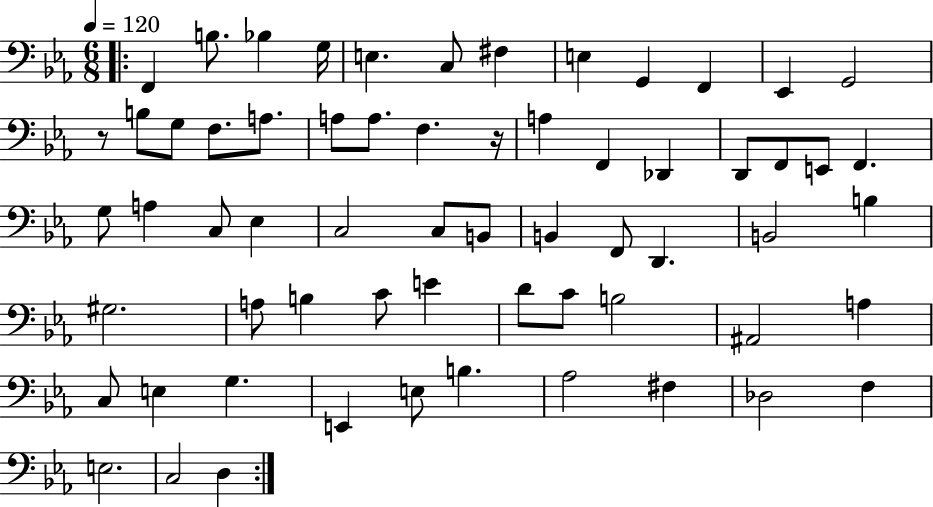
X:1
T:
M:6/8
L:1/8
Q:1/4=120
K:Eb clef=bass
|: F,,2 =B,3/2 _B,2 G,/2 | =E,3 C, ^F,2 | =E,2 G,,2 F,,2 | E,,2 G,,4 |
z =B, G, F,3/2 =A,3/2 | =A, =A,3/2 F,3 z/2 | =A,2 F,,2 _D,,2 | D,, F,, =E,, F,,3 |
G, =A,2 C, E,2 | C,4 C, =B,, | =B,,2 F,, D,,3 | =B,,4 =B,2 |
^G,6 | =A, =B,2 C =E2 | D C =B,4 | ^A,,4 =A,2 |
C, =E,2 G,3 | =E,,2 =E, =B,3 | A,4 ^F,2 | _D,4 F,2 |
=E,6 | C,4 D,2 :|